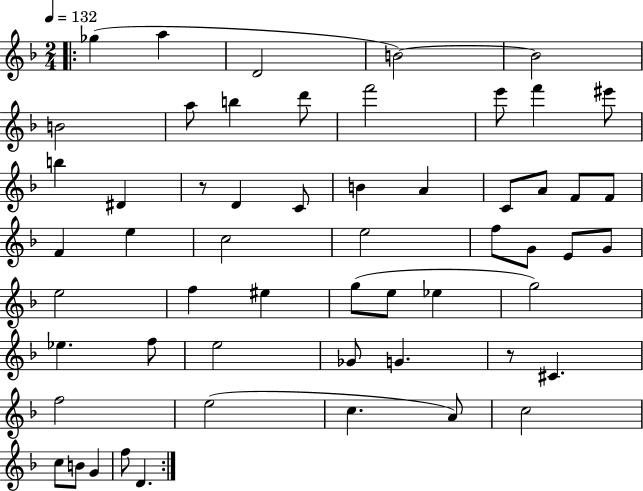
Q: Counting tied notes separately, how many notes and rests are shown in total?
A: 56